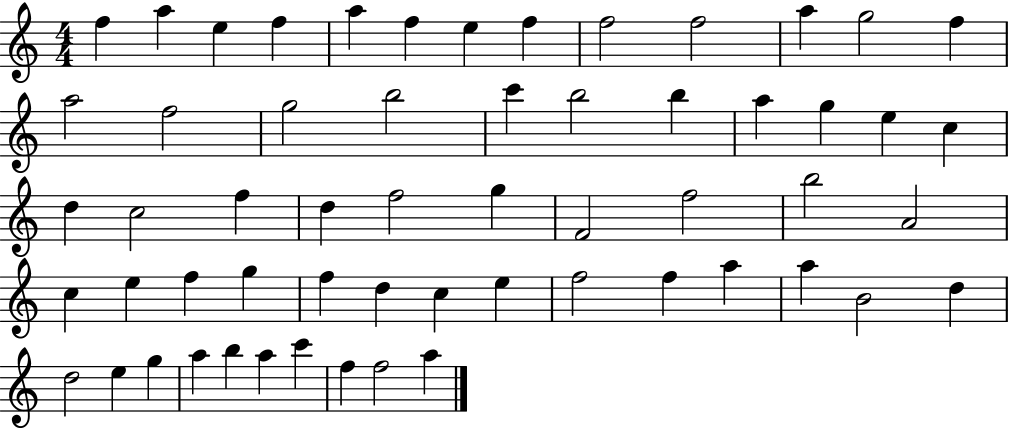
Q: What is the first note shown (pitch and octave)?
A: F5